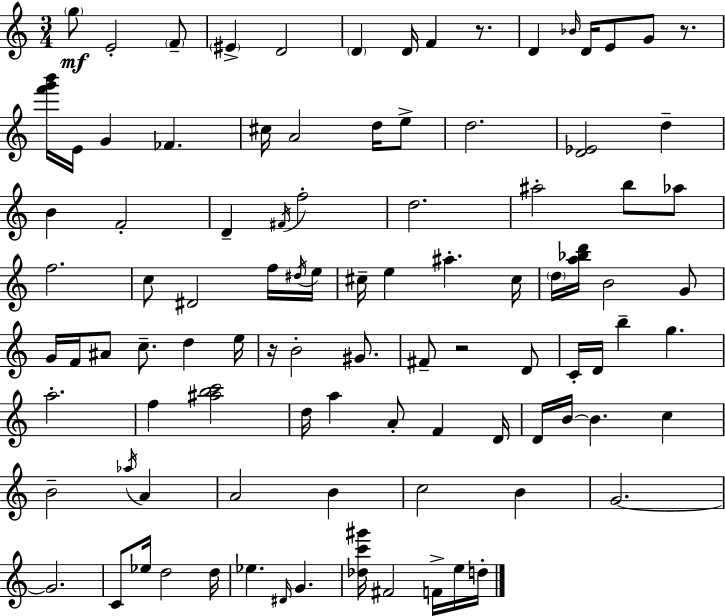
G5/e E4/h F4/e E#4/q D4/h D4/q D4/s F4/q R/e. D4/q {Bb4/s} D4/s E4/e G4/e R/e. [F6,G6,B6]/s E4/s G4/q Fb4/q. C#5/s A4/h D5/s E5/e D5/h. [D4,Eb4]/h D5/q B4/q F4/h D4/q {F#4/s} F5/h D5/h. A#5/h B5/e Ab5/e F5/h. C5/e D#4/h F5/s {D#5/s} E5/s C#5/s E5/q A#5/q. C#5/s D5/s [A5,Bb5,D6]/s B4/h G4/e G4/s F4/s A#4/e C5/e. D5/q E5/s R/s B4/h G#4/e. F#4/e R/h D4/e C4/s D4/s B5/q G5/q. A5/h. F5/q [A#5,B5,C6]/h D5/s A5/q A4/e F4/q D4/s D4/s B4/s B4/q. C5/q B4/h {Ab5/s} A4/q A4/h B4/q C5/h B4/q G4/h. G4/h. C4/e Eb5/s D5/h D5/s Eb5/q. {D#4/s} G4/q. [Db5,C6,G#6]/s F#4/h F4/s E5/s D5/s